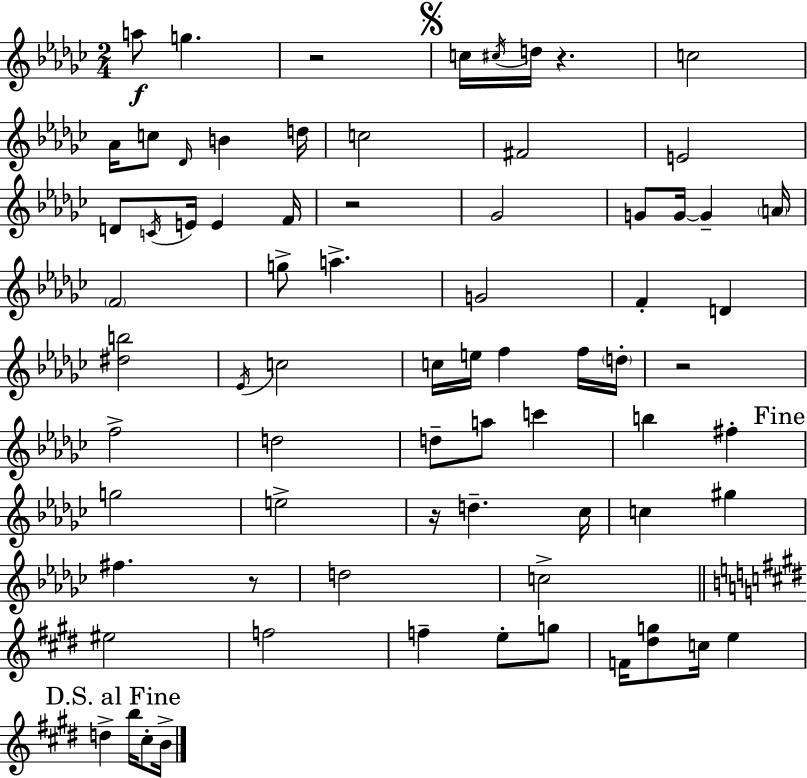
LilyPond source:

{
  \clef treble
  \numericTimeSignature
  \time 2/4
  \key ees \minor
  a''8\f g''4. | r2 | \mark \markup { \musicglyph "scripts.segno" } c''16 \acciaccatura { cis''16 } d''16 r4. | c''2 | \break aes'16 c''8 \grace { des'16 } b'4 d''16 | c''2 | fis'2 | e'2 | \break d'8 \acciaccatura { c'16 } e'16 e'4 f'16 | r2 | ges'2 | g'8 g'16~ g'4-- \parenthesize a'16 | \break \parenthesize f'2 | g''8-> a''4.-> | g'2 | f'4-. d'4 | \break <dis'' b''>2 | \acciaccatura { ees'16 } c''2 | c''16 e''16 f''4 f''16 \parenthesize d''16-. | r2 | \break f''2-> | d''2 | d''8-- a''8 c'''4 | b''4 fis''4-. | \break \once \override Score.RehearsalMark.break-visibility = #begin-of-line-invisible \once \override Score.RehearsalMark.self-alignment-X = #RIGHT \mark "Fine" g''2 | e''2-> | r16 d''4.-- ces''16 | c''4 gis''4 | \break fis''4. r8 | d''2 | c''2-> | \bar "||" \break \key e \major eis''2 | f''2 | f''4-- e''8-. g''8 | f'16 <dis'' g''>8 c''16 e''4 | \break d''4-> b''16 cis''8-. b'16-> | \once \override Score.RehearsalMark.break-visibility = #begin-of-line-invisible \once \override Score.RehearsalMark.self-alignment-X = #RIGHT \mark "D.S. al Fine" \bar "|."
}